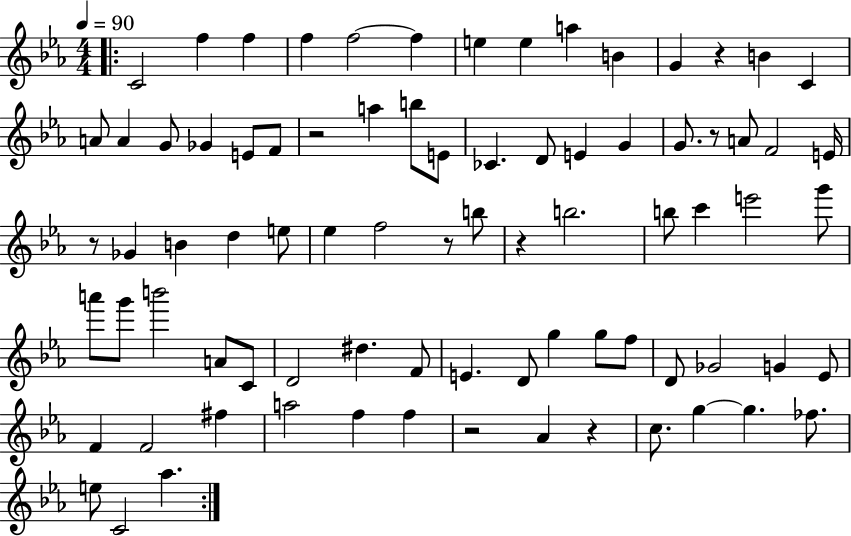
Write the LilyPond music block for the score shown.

{
  \clef treble
  \numericTimeSignature
  \time 4/4
  \key ees \major
  \tempo 4 = 90
  \repeat volta 2 { \bar ".|:" c'2 f''4 f''4 | f''4 f''2~ f''4 | e''4 e''4 a''4 b'4 | g'4 r4 b'4 c'4 | \break a'8 a'4 g'8 ges'4 e'8 f'8 | r2 a''4 b''8 e'8 | ces'4. d'8 e'4 g'4 | g'8. r8 a'8 f'2 e'16 | \break r8 ges'4 b'4 d''4 e''8 | ees''4 f''2 r8 b''8 | r4 b''2. | b''8 c'''4 e'''2 g'''8 | \break a'''8 g'''8 b'''2 a'8 c'8 | d'2 dis''4. f'8 | e'4. d'8 g''4 g''8 f''8 | d'8 ges'2 g'4 ees'8 | \break f'4 f'2 fis''4 | a''2 f''4 f''4 | r2 aes'4 r4 | c''8. g''4~ g''4. fes''8. | \break e''8 c'2 aes''4. | }
}